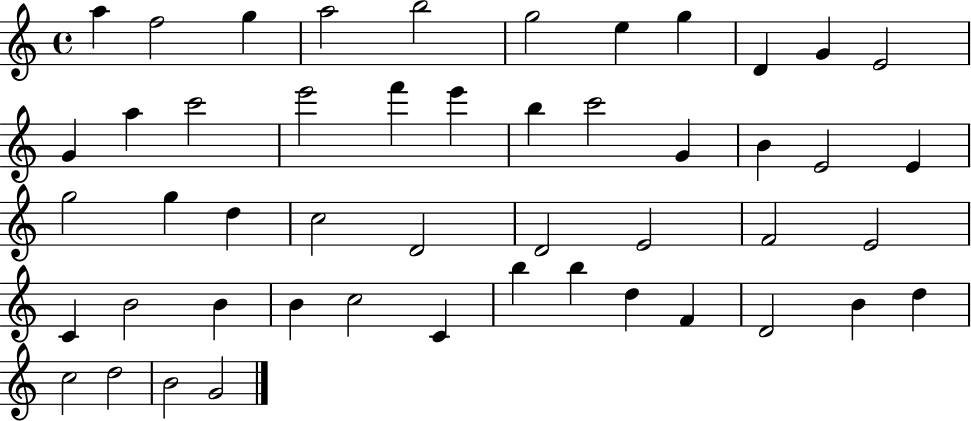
A5/q F5/h G5/q A5/h B5/h G5/h E5/q G5/q D4/q G4/q E4/h G4/q A5/q C6/h E6/h F6/q E6/q B5/q C6/h G4/q B4/q E4/h E4/q G5/h G5/q D5/q C5/h D4/h D4/h E4/h F4/h E4/h C4/q B4/h B4/q B4/q C5/h C4/q B5/q B5/q D5/q F4/q D4/h B4/q D5/q C5/h D5/h B4/h G4/h